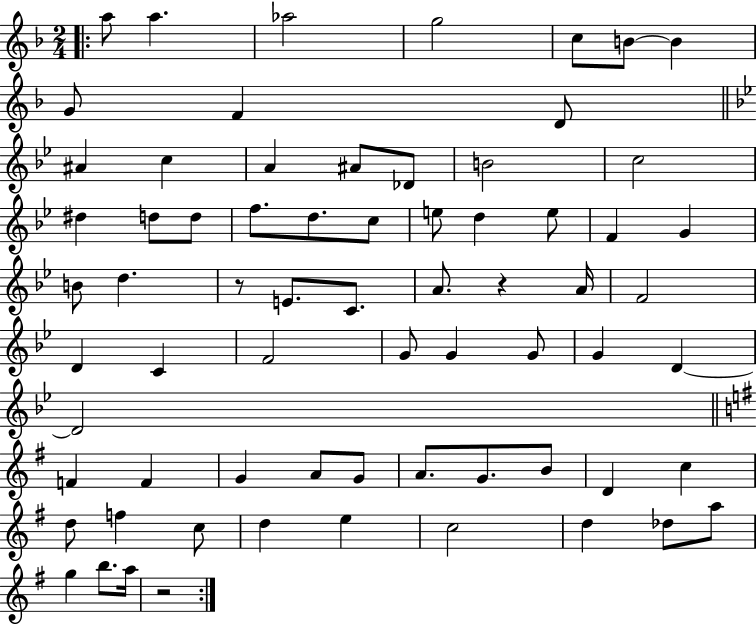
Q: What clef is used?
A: treble